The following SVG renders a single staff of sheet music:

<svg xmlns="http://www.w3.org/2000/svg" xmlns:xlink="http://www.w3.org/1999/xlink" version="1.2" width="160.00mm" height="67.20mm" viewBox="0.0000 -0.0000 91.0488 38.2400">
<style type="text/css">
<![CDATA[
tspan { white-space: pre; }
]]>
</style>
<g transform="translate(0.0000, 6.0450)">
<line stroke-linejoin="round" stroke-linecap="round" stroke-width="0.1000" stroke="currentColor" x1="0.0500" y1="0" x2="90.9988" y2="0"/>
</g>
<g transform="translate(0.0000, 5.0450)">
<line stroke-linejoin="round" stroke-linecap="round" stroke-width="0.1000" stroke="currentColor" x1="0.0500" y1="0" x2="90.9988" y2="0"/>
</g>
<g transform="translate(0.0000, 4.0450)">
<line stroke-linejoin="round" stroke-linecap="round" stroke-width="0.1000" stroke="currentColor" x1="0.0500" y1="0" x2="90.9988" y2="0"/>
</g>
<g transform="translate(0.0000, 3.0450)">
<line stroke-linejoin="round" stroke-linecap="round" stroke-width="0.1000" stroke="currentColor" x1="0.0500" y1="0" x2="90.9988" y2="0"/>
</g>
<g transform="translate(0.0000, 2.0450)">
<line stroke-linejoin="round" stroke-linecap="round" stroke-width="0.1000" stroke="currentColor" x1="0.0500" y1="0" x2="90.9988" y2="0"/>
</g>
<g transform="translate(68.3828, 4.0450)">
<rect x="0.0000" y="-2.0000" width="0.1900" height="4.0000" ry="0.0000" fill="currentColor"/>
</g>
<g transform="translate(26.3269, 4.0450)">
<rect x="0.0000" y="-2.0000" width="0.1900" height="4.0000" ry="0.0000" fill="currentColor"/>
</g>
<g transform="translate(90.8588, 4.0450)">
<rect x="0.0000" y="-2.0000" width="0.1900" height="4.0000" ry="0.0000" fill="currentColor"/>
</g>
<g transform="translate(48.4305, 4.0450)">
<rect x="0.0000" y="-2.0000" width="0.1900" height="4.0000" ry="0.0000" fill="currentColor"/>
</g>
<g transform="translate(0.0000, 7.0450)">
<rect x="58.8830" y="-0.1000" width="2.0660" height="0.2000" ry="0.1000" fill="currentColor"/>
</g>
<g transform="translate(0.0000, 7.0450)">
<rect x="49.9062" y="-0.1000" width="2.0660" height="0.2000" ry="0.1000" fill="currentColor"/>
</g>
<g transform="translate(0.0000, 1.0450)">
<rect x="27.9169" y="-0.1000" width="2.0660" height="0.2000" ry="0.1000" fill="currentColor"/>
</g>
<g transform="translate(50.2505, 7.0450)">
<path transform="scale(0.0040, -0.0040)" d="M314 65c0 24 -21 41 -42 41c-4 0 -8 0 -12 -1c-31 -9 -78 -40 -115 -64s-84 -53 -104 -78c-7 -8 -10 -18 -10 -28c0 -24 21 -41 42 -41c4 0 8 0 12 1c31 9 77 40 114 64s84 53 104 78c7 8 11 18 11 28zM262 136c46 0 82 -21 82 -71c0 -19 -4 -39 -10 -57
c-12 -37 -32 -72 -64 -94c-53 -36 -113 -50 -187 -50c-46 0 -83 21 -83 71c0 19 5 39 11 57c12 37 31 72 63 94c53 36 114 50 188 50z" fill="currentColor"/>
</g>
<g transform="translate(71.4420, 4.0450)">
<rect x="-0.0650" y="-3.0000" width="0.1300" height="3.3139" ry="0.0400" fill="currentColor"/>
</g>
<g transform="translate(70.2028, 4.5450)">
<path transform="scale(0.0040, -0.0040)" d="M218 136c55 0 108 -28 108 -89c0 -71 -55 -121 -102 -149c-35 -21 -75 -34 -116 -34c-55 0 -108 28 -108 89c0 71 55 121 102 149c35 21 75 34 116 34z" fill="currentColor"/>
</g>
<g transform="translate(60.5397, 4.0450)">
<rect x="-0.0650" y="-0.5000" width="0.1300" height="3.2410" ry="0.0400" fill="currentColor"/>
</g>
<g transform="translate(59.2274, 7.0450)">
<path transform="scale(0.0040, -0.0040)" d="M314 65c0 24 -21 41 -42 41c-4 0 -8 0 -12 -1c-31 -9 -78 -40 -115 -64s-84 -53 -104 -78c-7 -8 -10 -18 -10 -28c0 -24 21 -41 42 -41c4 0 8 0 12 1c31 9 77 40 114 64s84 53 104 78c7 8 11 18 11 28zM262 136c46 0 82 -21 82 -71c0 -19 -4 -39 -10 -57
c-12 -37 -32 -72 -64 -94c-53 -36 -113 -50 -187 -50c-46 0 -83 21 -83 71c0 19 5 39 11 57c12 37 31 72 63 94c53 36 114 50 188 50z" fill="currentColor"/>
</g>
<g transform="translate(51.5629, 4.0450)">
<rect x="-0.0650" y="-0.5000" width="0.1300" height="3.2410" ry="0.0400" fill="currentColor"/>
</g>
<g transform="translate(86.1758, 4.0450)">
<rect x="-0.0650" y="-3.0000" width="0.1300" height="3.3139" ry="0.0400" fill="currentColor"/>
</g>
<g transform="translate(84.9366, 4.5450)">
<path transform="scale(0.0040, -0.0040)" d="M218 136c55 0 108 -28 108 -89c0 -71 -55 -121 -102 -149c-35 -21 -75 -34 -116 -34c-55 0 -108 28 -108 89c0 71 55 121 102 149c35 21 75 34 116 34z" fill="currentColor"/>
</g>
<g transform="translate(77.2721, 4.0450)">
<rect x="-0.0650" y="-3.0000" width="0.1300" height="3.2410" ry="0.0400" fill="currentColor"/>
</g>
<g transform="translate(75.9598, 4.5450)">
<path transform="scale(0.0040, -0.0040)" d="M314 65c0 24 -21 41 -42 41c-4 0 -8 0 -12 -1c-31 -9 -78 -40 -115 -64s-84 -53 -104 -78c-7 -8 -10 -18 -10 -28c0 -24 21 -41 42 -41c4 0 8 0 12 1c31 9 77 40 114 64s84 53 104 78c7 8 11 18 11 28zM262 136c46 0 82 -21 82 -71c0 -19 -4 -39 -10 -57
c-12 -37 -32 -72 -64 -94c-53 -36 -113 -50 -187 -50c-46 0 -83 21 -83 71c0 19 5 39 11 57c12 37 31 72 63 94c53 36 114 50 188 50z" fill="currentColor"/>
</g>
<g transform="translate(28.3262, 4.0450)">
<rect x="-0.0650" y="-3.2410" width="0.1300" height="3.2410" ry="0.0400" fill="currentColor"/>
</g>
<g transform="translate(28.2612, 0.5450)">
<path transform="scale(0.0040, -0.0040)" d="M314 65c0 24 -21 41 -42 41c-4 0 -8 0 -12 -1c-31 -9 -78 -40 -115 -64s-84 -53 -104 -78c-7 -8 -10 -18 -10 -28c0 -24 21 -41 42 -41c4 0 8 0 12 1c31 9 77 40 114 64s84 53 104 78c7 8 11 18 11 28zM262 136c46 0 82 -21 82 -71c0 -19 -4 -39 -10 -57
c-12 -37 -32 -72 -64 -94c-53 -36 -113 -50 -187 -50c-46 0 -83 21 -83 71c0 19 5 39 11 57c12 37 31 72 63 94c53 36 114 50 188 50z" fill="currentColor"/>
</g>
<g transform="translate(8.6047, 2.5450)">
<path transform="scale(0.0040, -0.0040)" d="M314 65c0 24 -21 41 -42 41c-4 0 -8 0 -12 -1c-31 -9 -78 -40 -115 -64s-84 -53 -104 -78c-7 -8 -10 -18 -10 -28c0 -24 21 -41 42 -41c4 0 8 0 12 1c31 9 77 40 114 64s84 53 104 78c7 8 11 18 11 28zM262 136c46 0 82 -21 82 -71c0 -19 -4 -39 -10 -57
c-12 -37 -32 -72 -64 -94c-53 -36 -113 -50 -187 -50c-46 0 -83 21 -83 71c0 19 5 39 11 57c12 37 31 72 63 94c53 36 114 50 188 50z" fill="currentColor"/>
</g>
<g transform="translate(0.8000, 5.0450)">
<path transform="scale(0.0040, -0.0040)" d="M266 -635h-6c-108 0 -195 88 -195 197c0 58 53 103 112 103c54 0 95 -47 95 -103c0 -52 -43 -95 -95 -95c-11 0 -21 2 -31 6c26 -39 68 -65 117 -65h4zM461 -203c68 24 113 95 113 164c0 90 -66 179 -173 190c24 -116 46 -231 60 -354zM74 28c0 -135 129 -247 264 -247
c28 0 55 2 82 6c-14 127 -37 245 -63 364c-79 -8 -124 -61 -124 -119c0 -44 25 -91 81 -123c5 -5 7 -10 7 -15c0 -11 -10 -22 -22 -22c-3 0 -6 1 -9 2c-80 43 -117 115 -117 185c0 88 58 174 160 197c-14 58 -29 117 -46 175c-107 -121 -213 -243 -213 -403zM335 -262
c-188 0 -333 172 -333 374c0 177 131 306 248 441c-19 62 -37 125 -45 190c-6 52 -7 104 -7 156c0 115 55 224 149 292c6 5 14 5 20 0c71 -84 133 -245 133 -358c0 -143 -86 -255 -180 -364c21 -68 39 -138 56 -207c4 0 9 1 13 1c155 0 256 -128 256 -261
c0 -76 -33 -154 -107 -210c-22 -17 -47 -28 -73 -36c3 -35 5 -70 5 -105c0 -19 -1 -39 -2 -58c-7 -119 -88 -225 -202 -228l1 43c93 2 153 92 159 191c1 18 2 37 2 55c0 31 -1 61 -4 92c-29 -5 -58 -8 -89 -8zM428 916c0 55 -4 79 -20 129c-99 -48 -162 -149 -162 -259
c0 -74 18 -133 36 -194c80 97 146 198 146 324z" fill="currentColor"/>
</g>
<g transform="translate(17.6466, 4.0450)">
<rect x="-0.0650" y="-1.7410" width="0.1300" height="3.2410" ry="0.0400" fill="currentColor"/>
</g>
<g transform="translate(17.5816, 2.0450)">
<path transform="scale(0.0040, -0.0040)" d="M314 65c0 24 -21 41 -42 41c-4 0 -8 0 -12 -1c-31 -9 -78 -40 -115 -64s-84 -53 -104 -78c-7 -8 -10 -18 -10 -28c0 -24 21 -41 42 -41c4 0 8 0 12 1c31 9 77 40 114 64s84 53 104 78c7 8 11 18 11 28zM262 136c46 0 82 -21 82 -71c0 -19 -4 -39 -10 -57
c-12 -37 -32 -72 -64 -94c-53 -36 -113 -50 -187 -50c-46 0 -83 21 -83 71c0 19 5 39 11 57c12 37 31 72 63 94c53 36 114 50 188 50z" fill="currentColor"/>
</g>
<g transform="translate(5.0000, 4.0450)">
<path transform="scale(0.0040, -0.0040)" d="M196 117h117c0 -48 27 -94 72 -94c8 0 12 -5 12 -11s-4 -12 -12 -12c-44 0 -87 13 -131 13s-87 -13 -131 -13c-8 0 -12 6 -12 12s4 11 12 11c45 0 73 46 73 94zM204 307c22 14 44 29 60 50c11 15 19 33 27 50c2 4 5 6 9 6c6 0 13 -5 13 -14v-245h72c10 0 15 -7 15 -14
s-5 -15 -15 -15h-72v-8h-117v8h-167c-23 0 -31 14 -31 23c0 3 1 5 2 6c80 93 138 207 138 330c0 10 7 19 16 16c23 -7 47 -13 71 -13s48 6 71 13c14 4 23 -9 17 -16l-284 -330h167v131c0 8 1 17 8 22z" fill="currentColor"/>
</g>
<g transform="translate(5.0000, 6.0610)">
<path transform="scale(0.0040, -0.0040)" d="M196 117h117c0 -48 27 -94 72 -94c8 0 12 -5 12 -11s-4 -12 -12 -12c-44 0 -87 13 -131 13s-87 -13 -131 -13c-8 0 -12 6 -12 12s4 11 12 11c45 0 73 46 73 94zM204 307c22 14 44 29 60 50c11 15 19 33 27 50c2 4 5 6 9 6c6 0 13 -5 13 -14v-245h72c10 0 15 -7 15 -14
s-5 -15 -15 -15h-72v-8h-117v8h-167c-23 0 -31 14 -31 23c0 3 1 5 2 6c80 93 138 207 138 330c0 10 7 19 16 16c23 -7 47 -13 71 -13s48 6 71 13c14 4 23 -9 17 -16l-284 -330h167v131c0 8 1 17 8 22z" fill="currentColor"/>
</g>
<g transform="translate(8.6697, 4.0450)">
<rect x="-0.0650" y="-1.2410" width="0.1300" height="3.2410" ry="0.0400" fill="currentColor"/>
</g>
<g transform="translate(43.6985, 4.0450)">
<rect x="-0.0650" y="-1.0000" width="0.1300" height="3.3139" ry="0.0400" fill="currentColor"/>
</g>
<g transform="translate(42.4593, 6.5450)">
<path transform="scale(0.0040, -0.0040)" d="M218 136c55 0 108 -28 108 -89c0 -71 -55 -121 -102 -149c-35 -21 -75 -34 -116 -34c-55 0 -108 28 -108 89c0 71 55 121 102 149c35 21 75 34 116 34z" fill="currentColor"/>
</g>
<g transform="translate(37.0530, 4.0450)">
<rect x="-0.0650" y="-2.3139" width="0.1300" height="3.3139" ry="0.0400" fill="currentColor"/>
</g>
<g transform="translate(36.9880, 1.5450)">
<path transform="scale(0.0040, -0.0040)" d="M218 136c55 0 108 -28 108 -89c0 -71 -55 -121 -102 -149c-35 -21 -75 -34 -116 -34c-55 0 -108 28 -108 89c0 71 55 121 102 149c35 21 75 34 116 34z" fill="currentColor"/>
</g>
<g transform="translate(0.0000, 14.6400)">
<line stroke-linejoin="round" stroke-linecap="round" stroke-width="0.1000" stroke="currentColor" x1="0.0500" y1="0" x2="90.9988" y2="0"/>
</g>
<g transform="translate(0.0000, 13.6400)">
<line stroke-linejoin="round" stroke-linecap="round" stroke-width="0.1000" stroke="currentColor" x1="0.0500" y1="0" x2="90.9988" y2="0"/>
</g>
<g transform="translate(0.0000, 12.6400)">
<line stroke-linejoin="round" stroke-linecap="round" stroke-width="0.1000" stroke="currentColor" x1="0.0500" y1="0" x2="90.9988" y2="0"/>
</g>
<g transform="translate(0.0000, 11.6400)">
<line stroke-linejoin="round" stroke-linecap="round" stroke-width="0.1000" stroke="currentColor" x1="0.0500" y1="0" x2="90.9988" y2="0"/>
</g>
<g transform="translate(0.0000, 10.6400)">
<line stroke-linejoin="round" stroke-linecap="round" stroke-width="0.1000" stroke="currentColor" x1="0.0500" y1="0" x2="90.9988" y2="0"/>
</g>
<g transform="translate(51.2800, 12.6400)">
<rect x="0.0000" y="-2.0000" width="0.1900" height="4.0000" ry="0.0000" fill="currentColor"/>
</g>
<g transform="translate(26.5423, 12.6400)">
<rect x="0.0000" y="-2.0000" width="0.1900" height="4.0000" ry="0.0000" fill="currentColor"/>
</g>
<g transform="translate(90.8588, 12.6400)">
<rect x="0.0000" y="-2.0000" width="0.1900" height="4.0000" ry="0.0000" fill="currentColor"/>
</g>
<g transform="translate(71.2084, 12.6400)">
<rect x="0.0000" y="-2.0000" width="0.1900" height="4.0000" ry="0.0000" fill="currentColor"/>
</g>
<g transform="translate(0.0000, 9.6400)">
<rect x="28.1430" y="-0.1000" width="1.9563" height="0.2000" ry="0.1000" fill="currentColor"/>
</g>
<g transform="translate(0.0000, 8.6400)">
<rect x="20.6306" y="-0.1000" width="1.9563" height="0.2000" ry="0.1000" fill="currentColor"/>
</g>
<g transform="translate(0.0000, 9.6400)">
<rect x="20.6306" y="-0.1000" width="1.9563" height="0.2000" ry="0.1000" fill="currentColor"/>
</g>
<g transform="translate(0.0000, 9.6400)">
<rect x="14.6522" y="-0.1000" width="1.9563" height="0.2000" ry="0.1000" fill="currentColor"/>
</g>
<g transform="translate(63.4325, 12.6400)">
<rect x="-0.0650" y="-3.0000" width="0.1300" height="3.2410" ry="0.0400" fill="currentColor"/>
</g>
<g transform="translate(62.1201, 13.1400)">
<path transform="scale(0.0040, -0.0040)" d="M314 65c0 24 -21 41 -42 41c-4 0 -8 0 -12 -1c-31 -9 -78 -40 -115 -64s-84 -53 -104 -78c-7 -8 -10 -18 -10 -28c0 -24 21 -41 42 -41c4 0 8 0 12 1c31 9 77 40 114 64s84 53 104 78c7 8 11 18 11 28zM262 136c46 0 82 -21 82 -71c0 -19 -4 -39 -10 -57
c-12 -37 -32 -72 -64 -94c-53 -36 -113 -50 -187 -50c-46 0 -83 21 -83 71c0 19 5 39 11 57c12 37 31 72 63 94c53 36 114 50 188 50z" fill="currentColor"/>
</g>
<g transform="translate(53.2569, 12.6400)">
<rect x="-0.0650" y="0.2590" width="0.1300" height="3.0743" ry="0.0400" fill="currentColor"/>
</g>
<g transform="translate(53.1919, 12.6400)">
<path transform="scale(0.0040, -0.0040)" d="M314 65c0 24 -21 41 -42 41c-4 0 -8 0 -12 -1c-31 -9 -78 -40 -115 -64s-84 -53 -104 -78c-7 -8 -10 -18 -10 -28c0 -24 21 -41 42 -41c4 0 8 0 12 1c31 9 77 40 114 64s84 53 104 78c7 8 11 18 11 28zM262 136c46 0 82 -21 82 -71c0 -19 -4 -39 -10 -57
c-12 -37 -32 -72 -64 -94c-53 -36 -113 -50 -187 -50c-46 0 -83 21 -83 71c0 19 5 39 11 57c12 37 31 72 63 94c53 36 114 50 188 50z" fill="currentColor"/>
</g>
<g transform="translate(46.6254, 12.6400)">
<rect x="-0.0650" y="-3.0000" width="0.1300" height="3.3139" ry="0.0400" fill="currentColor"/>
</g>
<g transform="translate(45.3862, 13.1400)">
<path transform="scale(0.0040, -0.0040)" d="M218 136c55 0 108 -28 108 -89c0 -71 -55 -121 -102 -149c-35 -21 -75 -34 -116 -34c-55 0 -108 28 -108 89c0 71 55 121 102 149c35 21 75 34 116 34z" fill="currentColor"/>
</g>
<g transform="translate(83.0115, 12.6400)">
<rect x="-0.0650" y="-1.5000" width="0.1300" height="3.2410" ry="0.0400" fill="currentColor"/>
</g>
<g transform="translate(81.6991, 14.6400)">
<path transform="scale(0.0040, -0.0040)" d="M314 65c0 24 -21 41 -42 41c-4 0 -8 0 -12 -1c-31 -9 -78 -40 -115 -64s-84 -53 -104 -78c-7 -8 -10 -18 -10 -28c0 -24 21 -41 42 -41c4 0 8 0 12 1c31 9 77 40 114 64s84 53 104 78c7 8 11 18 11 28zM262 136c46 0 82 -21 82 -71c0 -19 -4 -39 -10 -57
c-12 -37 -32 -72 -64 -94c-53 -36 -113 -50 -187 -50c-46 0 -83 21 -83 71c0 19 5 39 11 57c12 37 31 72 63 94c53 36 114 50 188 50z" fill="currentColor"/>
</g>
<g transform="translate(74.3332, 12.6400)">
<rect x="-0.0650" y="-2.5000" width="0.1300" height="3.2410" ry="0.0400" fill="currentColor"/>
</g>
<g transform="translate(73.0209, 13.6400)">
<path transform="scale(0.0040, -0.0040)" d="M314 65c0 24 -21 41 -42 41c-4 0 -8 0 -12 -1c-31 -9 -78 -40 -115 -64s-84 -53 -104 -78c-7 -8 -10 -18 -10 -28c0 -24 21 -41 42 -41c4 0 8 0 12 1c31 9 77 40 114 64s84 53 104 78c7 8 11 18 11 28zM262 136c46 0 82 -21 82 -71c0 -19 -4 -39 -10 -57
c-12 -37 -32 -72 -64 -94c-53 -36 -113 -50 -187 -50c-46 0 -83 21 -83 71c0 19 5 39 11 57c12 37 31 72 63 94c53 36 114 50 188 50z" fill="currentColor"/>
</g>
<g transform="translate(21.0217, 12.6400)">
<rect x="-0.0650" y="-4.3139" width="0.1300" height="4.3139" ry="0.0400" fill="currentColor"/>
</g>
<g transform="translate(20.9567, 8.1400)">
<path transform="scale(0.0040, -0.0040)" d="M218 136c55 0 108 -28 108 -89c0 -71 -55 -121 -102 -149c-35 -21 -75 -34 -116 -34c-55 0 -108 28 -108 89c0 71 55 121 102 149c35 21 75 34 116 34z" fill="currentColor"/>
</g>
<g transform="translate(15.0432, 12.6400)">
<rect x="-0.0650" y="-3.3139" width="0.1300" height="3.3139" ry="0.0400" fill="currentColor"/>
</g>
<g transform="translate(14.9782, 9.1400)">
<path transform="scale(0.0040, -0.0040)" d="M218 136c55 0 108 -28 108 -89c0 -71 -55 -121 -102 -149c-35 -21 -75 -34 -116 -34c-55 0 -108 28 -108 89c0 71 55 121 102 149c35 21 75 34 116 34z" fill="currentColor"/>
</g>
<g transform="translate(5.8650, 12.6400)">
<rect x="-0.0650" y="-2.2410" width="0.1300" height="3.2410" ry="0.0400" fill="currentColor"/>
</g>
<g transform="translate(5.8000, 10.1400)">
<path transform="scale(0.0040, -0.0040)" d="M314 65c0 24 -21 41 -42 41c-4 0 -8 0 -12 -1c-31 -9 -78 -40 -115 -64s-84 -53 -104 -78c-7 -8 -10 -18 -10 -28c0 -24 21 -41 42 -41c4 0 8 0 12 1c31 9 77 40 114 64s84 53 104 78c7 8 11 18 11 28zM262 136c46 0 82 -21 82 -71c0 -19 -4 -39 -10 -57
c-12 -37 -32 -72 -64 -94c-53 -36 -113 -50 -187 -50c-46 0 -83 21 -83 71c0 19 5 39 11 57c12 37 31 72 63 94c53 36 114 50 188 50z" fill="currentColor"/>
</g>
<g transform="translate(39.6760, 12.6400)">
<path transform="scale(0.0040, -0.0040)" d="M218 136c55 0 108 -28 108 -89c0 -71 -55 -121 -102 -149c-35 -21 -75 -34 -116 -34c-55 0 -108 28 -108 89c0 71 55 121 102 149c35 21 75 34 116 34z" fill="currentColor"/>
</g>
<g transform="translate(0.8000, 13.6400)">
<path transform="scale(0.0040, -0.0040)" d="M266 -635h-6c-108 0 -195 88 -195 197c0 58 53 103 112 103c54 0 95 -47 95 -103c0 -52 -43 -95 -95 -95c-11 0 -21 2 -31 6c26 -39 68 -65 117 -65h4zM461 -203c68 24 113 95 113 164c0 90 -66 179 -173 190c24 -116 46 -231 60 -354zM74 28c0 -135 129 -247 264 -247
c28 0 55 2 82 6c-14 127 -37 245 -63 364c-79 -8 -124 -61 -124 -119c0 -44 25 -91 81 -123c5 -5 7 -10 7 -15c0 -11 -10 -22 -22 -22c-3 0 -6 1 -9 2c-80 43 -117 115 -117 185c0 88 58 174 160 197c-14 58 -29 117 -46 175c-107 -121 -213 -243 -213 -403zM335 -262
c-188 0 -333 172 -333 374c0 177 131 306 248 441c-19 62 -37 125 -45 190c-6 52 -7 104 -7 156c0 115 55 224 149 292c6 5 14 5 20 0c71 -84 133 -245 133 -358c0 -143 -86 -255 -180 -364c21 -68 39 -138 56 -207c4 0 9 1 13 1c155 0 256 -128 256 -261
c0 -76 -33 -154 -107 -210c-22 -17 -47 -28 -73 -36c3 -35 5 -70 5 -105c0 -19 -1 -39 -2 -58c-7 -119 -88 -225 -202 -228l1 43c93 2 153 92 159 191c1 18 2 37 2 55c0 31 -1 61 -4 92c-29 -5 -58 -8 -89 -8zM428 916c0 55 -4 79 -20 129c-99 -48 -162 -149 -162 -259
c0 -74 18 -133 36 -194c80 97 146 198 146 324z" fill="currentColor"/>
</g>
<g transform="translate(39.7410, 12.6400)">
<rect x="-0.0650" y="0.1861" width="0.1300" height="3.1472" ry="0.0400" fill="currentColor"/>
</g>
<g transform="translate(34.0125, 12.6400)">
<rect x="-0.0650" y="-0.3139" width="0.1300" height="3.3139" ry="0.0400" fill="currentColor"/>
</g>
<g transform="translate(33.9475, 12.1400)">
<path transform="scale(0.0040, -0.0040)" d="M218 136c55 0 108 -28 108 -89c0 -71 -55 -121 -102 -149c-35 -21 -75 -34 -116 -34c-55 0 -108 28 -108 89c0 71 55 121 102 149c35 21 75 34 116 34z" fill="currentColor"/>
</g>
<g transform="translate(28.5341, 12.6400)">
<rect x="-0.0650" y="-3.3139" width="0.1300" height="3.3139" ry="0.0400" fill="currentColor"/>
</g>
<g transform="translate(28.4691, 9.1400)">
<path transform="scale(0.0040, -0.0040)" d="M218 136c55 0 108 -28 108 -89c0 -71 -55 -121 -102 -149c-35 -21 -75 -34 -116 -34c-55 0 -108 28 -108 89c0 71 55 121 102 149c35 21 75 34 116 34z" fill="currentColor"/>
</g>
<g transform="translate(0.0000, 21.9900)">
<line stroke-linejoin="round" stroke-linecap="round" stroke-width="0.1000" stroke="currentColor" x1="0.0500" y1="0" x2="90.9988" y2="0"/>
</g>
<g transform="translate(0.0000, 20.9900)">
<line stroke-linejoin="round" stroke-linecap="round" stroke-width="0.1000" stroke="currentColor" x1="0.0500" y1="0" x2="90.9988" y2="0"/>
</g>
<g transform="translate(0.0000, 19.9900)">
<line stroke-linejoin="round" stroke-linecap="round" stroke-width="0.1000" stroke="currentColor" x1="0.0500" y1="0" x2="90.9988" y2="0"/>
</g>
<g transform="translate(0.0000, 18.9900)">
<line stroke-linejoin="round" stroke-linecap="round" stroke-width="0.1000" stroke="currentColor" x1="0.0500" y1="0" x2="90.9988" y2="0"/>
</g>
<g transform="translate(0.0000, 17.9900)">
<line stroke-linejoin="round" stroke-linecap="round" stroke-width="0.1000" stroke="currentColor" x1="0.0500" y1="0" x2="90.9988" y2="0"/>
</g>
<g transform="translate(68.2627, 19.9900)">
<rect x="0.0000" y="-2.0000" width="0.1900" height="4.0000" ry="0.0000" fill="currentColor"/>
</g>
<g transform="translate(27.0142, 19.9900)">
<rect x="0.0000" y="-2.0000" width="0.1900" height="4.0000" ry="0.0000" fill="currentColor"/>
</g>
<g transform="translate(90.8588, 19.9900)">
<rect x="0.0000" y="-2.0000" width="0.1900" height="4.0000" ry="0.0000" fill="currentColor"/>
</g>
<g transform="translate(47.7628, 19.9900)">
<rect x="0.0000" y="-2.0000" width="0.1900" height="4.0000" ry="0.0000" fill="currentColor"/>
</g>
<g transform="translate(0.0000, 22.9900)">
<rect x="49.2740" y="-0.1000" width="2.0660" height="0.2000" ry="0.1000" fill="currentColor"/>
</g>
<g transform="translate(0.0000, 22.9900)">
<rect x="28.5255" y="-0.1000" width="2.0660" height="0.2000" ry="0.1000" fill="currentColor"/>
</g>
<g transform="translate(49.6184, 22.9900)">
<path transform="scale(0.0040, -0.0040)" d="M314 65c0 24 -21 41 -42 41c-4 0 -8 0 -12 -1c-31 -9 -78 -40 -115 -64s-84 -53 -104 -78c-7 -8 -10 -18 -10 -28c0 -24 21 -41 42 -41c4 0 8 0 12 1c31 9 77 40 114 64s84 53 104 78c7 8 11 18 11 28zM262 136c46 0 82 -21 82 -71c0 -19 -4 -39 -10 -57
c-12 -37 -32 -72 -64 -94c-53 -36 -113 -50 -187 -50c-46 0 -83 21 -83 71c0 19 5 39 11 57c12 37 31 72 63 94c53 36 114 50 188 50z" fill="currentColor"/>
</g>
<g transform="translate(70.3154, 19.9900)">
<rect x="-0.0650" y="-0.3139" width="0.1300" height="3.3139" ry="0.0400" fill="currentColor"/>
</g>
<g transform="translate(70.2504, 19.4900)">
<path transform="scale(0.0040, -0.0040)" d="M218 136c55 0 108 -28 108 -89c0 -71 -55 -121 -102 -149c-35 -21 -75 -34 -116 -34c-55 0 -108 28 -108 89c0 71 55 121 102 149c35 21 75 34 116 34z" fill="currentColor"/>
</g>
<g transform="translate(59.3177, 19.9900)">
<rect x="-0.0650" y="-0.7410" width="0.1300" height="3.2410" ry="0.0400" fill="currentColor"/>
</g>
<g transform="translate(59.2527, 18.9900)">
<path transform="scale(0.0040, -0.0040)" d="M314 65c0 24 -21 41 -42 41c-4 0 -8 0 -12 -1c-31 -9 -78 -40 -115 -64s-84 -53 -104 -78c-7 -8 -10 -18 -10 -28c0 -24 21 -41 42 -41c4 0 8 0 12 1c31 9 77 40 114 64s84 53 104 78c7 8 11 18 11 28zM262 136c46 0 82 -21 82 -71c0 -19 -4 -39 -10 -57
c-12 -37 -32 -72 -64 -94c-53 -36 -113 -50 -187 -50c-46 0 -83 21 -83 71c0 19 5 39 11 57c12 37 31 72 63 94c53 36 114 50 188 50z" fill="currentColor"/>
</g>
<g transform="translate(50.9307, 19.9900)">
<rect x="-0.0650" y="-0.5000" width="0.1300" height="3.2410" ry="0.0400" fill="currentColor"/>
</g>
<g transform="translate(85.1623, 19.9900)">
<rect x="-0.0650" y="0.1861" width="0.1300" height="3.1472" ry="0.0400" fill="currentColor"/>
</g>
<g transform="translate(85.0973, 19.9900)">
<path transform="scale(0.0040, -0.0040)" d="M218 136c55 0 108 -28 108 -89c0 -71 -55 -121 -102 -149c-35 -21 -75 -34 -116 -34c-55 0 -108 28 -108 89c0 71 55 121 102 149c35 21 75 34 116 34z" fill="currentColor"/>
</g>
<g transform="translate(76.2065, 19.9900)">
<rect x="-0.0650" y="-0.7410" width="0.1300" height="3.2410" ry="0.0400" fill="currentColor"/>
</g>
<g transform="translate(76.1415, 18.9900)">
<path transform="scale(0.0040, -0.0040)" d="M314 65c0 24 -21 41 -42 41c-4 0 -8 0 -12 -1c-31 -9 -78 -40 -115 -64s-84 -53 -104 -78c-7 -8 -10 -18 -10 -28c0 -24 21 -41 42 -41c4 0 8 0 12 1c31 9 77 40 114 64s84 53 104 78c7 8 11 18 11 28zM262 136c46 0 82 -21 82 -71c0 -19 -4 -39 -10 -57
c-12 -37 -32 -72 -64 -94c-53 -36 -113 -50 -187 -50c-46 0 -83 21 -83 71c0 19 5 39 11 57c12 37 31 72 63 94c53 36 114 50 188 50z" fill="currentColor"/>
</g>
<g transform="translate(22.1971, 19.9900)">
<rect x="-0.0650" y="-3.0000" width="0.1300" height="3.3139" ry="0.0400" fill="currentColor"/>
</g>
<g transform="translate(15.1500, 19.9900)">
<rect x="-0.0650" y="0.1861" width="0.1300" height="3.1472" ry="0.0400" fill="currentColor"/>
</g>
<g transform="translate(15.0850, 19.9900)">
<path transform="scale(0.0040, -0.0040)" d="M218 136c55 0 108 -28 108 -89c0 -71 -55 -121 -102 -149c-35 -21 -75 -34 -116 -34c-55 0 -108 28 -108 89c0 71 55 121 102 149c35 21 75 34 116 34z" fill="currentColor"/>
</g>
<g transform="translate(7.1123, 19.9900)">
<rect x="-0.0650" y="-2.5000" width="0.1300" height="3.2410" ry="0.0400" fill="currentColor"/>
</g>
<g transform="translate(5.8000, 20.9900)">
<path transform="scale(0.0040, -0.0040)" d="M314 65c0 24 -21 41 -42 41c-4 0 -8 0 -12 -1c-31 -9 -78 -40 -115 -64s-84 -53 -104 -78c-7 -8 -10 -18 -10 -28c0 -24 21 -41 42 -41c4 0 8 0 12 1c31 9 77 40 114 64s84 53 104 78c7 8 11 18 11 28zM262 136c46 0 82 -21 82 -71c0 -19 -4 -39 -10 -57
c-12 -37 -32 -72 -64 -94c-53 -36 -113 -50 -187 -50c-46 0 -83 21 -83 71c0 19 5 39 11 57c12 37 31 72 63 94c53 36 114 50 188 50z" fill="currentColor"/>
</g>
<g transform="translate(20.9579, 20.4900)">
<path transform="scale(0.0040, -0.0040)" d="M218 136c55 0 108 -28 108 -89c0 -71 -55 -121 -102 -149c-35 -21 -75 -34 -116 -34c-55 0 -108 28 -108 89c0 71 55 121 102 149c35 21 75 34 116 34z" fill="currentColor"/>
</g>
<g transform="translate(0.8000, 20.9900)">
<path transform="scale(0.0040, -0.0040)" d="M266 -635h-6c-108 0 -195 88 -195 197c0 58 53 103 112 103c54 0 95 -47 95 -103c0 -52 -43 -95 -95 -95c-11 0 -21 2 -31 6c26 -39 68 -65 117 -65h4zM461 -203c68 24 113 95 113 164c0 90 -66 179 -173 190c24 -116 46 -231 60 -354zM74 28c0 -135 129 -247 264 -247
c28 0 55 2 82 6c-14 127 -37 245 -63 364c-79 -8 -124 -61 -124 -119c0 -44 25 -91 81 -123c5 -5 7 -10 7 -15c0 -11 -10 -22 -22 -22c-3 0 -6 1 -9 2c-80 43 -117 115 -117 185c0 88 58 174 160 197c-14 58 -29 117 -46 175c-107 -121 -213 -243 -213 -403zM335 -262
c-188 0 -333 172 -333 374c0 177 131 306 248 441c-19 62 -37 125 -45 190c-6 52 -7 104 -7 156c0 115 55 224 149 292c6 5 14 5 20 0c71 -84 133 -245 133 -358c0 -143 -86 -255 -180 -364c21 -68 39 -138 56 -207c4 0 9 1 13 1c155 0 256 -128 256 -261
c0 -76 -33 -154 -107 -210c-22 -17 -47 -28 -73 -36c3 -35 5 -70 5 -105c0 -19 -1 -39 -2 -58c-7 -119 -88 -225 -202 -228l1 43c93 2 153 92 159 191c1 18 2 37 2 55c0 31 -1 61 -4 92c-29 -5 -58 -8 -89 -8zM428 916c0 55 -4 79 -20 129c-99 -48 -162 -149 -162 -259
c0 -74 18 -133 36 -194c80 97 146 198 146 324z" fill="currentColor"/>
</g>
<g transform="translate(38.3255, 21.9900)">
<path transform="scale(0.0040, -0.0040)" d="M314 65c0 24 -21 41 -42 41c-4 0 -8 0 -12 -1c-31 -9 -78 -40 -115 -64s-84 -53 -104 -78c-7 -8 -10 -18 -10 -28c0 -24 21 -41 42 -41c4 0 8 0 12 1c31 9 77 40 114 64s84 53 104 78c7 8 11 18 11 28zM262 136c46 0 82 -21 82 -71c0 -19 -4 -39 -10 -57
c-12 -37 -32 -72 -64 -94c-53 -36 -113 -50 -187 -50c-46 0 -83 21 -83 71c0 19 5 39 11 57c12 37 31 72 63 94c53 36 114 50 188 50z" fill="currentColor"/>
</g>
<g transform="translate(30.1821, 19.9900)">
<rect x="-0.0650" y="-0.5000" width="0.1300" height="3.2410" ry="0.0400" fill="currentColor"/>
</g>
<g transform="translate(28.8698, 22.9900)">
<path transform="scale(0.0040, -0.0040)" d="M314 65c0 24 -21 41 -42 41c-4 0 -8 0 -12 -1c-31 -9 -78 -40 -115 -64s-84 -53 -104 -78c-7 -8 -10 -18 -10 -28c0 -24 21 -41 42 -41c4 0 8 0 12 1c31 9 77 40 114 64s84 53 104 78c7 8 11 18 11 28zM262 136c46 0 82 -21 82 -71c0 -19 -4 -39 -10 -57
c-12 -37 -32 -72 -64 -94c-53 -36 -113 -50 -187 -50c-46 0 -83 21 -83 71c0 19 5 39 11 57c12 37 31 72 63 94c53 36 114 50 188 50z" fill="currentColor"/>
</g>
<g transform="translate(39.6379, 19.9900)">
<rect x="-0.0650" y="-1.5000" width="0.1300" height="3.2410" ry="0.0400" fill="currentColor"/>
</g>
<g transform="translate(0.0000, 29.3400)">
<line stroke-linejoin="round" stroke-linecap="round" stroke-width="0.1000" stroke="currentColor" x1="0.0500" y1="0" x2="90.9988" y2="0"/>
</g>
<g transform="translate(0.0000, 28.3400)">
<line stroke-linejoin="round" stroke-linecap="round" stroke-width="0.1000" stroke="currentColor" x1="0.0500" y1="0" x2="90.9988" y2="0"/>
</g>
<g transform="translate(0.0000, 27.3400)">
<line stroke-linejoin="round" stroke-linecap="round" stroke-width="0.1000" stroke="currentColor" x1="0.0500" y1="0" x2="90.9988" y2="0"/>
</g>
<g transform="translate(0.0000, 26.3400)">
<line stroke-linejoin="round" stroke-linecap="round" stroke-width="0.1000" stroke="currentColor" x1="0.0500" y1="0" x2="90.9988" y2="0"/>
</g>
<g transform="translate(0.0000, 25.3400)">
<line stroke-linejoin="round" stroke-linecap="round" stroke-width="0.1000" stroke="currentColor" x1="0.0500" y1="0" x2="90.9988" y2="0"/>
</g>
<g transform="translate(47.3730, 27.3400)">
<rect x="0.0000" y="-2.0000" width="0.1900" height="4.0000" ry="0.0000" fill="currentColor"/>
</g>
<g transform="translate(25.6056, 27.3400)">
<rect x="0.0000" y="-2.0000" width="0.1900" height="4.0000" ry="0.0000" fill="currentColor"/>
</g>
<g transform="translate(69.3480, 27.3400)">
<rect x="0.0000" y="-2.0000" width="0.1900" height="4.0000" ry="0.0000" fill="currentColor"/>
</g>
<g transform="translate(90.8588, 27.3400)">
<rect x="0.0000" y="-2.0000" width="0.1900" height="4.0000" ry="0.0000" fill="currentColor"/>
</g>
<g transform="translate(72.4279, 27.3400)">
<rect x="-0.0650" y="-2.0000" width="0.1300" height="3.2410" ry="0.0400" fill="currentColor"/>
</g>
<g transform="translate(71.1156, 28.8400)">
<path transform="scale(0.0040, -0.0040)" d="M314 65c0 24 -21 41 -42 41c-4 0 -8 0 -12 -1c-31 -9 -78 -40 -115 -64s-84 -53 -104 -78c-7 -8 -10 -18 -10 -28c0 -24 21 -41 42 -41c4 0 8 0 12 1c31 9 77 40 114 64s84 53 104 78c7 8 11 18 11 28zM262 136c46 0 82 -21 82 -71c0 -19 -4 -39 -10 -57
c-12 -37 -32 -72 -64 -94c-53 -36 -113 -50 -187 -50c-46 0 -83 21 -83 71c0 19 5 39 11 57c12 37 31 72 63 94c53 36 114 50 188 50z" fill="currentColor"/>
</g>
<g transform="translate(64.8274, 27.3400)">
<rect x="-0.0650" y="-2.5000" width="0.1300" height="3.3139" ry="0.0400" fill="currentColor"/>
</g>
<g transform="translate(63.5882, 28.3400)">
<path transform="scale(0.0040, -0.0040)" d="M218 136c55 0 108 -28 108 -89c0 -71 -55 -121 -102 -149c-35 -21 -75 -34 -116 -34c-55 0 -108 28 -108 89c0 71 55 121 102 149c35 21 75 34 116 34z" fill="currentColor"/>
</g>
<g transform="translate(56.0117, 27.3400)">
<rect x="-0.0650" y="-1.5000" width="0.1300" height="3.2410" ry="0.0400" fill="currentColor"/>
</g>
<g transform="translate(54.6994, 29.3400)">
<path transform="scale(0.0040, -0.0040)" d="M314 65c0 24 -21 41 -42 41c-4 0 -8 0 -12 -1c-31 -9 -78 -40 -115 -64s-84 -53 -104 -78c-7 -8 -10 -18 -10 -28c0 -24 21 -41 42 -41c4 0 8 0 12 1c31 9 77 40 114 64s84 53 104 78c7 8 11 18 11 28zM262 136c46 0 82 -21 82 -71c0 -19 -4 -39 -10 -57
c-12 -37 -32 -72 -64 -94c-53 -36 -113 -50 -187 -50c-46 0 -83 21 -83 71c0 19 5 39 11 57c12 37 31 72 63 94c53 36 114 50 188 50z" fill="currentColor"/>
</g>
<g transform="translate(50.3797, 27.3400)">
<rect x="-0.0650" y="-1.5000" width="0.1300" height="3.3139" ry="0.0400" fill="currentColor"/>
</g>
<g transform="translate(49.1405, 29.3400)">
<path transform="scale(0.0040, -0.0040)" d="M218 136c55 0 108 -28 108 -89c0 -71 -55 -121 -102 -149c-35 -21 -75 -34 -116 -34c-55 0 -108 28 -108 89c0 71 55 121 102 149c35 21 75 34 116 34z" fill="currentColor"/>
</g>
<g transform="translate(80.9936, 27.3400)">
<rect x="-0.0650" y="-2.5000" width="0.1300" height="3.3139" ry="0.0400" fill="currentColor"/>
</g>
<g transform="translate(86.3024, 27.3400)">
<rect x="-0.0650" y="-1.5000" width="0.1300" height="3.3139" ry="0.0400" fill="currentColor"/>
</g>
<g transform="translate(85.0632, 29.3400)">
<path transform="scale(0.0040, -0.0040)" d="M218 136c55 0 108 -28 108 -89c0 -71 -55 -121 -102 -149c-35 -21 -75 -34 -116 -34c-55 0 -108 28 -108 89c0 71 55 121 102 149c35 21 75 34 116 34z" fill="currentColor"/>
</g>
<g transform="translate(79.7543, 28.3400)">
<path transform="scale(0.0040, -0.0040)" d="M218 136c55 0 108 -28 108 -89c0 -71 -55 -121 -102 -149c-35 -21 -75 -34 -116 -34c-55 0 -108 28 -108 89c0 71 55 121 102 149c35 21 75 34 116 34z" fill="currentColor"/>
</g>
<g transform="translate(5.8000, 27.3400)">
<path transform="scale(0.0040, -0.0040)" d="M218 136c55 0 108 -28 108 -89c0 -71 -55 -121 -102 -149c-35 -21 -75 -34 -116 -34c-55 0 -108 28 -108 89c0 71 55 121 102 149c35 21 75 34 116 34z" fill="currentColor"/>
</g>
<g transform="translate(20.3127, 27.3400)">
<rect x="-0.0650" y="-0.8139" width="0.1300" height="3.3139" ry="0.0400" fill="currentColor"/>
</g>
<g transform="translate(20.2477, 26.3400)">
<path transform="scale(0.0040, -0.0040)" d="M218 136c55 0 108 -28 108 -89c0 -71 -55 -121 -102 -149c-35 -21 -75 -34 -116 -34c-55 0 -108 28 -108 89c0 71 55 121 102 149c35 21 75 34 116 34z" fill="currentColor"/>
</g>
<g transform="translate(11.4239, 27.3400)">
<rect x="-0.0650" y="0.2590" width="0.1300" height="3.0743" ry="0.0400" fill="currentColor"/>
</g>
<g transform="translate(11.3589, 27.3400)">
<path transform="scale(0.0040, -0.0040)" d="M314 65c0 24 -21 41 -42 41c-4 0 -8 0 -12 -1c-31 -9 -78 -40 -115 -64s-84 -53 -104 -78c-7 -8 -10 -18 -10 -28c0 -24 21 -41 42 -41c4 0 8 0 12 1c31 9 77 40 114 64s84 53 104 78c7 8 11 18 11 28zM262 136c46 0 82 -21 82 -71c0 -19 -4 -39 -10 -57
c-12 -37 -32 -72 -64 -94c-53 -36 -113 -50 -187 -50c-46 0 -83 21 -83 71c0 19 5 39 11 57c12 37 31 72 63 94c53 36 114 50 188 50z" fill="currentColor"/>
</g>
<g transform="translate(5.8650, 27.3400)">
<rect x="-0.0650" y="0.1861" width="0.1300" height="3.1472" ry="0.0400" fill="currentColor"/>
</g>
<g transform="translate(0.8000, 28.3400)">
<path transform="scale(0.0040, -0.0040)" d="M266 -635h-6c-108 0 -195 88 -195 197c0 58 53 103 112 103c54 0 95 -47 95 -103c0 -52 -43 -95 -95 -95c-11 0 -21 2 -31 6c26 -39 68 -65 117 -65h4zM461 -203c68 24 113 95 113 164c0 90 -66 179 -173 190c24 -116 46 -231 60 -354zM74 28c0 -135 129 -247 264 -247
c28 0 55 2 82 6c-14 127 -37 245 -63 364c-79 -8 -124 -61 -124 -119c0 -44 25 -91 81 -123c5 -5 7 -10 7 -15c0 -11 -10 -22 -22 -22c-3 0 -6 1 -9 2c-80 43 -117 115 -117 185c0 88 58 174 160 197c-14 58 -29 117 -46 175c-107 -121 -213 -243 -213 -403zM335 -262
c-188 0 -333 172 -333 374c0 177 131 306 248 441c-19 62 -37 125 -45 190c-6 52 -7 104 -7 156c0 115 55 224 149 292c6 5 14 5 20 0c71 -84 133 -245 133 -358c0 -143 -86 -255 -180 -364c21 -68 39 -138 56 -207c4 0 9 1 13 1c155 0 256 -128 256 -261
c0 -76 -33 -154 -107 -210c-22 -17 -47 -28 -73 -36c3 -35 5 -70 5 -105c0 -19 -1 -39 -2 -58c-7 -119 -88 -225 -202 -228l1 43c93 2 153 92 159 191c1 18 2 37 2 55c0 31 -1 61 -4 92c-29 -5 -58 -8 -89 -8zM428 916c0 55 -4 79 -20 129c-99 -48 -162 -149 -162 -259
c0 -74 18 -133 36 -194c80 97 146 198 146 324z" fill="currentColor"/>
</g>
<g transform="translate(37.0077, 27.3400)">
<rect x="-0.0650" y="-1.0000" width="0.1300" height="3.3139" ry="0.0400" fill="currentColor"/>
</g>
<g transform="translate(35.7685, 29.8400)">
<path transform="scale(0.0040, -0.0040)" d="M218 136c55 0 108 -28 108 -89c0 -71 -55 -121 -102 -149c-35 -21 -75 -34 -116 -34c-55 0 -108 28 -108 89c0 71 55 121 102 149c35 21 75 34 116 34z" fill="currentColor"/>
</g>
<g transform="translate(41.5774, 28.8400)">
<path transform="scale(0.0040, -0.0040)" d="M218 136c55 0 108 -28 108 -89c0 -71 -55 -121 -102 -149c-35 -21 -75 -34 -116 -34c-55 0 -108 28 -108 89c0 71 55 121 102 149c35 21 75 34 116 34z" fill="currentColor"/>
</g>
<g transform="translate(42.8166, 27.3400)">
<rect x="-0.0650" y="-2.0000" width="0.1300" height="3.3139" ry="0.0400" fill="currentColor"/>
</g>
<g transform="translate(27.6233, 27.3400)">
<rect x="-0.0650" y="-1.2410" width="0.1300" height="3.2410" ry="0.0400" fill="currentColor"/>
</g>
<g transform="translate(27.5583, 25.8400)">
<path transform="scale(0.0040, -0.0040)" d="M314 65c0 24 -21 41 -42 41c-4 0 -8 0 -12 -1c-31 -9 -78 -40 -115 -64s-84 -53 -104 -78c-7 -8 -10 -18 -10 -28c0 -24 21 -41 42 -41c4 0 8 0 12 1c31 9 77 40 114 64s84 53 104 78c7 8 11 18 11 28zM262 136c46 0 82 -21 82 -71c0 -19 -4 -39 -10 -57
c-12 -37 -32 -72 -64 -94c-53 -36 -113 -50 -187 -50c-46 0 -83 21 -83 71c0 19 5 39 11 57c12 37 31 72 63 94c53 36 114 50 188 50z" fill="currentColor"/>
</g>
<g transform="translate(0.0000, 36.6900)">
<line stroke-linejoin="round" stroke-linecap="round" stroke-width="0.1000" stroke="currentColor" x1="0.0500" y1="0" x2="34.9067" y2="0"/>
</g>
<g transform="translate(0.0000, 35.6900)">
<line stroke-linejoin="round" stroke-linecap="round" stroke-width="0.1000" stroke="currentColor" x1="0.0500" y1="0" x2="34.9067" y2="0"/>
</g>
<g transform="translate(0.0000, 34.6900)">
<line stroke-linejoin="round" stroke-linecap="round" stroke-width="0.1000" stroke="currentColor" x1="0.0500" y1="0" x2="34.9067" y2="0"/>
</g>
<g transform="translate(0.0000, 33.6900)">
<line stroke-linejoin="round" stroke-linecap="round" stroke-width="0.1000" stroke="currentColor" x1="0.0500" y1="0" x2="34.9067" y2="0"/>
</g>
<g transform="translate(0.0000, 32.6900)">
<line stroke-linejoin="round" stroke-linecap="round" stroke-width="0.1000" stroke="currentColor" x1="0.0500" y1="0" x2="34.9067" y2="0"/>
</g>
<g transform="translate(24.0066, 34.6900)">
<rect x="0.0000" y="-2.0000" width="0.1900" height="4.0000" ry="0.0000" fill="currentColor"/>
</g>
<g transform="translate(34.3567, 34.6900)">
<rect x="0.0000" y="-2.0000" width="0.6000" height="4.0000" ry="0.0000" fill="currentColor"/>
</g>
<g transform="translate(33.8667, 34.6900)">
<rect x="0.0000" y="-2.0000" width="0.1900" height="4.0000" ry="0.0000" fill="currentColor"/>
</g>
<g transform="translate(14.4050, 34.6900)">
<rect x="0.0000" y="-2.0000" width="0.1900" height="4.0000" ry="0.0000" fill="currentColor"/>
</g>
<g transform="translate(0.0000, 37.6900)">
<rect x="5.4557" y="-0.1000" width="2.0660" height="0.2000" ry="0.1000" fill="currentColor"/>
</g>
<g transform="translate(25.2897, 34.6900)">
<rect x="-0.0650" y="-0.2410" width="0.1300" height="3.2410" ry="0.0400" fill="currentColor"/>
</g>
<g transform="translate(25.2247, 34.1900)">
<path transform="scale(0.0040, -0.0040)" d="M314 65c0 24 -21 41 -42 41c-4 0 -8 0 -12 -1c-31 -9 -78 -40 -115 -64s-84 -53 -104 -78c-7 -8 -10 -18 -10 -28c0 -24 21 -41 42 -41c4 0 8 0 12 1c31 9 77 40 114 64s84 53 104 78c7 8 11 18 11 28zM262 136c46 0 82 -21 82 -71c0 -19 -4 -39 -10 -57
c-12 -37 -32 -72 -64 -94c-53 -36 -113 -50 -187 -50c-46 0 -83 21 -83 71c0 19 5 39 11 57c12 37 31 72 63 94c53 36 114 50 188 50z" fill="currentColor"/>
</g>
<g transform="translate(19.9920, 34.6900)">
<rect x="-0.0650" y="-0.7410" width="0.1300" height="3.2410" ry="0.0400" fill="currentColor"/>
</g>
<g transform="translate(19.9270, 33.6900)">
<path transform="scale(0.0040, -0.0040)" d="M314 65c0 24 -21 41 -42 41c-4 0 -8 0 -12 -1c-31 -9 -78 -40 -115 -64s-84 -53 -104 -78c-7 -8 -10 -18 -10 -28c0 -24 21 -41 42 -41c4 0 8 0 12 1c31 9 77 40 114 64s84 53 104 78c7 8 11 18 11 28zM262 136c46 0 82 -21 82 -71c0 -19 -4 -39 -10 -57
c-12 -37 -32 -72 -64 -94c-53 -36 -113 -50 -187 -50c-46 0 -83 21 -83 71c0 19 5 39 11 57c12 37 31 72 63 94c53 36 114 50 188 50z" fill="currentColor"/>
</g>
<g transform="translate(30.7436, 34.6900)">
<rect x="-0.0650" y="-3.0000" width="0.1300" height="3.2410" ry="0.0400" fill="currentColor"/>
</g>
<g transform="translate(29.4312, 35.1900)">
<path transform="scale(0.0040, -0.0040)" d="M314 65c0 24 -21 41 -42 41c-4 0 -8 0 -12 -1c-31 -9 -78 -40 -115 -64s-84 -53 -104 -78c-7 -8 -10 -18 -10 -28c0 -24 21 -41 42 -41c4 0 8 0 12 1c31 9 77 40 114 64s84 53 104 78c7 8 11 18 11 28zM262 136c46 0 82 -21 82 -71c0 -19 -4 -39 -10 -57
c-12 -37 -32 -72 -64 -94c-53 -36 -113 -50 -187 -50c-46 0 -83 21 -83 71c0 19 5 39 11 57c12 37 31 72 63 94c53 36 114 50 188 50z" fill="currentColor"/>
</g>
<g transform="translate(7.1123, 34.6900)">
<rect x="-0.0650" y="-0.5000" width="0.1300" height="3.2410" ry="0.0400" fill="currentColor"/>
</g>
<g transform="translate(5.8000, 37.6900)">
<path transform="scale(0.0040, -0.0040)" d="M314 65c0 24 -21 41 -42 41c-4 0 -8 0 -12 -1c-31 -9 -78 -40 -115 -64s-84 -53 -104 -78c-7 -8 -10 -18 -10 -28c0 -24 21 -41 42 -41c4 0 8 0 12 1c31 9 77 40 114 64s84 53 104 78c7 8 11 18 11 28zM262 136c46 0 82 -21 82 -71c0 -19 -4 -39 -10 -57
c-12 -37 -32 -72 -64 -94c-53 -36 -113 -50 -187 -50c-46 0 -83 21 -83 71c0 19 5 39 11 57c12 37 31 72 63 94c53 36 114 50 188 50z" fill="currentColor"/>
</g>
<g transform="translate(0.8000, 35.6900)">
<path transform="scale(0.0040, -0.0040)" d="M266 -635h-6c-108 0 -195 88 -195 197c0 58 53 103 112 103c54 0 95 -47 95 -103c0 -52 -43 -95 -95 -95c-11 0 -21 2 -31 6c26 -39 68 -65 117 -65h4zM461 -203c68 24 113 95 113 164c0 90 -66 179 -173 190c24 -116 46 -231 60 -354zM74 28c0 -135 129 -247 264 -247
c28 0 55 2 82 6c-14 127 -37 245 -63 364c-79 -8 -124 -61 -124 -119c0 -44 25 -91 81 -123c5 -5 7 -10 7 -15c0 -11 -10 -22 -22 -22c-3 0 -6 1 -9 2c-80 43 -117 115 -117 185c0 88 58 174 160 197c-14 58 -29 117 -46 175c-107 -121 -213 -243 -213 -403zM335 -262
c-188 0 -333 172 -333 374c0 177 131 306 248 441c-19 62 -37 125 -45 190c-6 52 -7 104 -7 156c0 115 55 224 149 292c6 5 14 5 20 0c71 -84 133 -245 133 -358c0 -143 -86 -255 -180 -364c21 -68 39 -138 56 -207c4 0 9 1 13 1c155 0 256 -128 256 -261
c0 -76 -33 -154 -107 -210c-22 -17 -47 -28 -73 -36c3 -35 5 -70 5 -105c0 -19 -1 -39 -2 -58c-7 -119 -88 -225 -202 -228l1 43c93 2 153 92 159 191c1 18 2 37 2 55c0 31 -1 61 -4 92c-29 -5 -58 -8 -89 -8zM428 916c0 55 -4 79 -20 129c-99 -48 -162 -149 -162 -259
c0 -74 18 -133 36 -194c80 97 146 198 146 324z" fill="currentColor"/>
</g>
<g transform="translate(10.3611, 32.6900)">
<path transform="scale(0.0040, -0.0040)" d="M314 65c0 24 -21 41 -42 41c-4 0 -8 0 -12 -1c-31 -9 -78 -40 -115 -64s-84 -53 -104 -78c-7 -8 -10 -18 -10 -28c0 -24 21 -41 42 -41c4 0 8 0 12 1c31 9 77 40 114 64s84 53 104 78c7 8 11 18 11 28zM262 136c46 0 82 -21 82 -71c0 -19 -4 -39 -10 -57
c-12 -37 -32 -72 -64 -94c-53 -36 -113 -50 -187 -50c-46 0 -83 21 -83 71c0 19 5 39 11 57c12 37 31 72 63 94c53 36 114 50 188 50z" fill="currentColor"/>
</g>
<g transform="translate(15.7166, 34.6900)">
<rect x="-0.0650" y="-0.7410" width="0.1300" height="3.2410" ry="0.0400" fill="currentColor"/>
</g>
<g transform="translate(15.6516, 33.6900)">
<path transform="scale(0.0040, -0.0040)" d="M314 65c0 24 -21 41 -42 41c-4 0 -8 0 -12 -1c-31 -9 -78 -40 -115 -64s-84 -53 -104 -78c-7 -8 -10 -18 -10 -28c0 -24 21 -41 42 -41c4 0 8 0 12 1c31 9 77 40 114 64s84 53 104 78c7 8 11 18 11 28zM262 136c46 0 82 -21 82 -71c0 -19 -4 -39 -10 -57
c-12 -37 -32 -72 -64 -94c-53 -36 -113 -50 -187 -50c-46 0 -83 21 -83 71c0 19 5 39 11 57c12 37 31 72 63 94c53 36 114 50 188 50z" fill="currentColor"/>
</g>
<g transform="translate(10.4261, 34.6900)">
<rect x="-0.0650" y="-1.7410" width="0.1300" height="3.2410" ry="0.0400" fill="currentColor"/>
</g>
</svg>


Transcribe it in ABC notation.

X:1
T:
M:4/4
L:1/8
K:C
e4 f4 | b4 g2 D2 | C4 C4 | A2 A4 A2 |
g4 b2 d'2 | b2 c2 B2 A2 | B4 A4 | G4 E4 |
G4 B2 A2 | C4 E4 | C4 d4 | c2 d4 B2 |
B2 B4 d2 | e4 D2 F2 | E2 E4 G2 | F4 G2 E2 |
C4 f4 | d4 d4 | c4 A4 |]